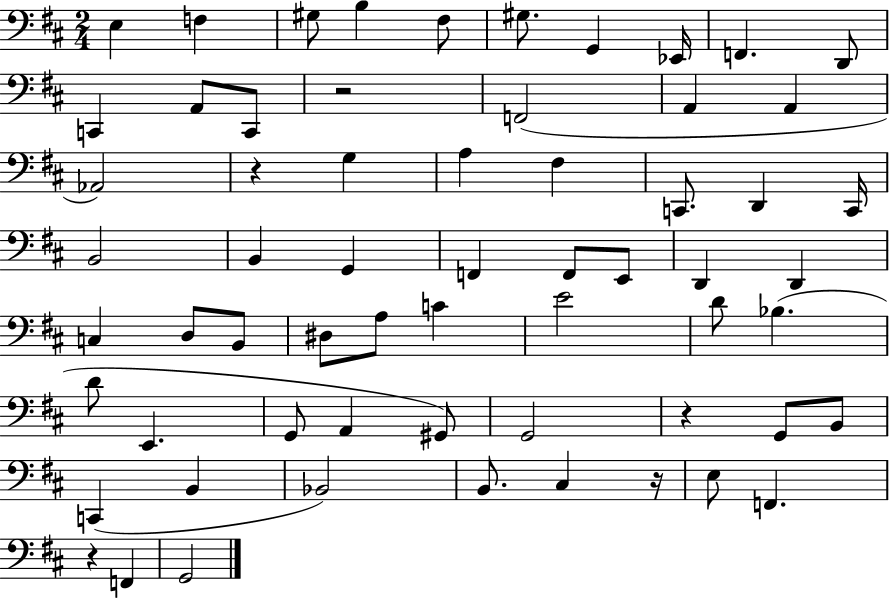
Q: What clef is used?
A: bass